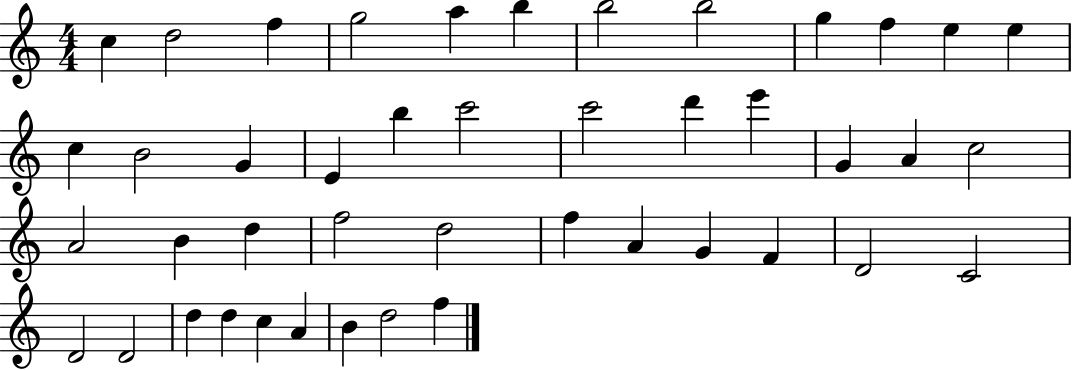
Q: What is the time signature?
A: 4/4